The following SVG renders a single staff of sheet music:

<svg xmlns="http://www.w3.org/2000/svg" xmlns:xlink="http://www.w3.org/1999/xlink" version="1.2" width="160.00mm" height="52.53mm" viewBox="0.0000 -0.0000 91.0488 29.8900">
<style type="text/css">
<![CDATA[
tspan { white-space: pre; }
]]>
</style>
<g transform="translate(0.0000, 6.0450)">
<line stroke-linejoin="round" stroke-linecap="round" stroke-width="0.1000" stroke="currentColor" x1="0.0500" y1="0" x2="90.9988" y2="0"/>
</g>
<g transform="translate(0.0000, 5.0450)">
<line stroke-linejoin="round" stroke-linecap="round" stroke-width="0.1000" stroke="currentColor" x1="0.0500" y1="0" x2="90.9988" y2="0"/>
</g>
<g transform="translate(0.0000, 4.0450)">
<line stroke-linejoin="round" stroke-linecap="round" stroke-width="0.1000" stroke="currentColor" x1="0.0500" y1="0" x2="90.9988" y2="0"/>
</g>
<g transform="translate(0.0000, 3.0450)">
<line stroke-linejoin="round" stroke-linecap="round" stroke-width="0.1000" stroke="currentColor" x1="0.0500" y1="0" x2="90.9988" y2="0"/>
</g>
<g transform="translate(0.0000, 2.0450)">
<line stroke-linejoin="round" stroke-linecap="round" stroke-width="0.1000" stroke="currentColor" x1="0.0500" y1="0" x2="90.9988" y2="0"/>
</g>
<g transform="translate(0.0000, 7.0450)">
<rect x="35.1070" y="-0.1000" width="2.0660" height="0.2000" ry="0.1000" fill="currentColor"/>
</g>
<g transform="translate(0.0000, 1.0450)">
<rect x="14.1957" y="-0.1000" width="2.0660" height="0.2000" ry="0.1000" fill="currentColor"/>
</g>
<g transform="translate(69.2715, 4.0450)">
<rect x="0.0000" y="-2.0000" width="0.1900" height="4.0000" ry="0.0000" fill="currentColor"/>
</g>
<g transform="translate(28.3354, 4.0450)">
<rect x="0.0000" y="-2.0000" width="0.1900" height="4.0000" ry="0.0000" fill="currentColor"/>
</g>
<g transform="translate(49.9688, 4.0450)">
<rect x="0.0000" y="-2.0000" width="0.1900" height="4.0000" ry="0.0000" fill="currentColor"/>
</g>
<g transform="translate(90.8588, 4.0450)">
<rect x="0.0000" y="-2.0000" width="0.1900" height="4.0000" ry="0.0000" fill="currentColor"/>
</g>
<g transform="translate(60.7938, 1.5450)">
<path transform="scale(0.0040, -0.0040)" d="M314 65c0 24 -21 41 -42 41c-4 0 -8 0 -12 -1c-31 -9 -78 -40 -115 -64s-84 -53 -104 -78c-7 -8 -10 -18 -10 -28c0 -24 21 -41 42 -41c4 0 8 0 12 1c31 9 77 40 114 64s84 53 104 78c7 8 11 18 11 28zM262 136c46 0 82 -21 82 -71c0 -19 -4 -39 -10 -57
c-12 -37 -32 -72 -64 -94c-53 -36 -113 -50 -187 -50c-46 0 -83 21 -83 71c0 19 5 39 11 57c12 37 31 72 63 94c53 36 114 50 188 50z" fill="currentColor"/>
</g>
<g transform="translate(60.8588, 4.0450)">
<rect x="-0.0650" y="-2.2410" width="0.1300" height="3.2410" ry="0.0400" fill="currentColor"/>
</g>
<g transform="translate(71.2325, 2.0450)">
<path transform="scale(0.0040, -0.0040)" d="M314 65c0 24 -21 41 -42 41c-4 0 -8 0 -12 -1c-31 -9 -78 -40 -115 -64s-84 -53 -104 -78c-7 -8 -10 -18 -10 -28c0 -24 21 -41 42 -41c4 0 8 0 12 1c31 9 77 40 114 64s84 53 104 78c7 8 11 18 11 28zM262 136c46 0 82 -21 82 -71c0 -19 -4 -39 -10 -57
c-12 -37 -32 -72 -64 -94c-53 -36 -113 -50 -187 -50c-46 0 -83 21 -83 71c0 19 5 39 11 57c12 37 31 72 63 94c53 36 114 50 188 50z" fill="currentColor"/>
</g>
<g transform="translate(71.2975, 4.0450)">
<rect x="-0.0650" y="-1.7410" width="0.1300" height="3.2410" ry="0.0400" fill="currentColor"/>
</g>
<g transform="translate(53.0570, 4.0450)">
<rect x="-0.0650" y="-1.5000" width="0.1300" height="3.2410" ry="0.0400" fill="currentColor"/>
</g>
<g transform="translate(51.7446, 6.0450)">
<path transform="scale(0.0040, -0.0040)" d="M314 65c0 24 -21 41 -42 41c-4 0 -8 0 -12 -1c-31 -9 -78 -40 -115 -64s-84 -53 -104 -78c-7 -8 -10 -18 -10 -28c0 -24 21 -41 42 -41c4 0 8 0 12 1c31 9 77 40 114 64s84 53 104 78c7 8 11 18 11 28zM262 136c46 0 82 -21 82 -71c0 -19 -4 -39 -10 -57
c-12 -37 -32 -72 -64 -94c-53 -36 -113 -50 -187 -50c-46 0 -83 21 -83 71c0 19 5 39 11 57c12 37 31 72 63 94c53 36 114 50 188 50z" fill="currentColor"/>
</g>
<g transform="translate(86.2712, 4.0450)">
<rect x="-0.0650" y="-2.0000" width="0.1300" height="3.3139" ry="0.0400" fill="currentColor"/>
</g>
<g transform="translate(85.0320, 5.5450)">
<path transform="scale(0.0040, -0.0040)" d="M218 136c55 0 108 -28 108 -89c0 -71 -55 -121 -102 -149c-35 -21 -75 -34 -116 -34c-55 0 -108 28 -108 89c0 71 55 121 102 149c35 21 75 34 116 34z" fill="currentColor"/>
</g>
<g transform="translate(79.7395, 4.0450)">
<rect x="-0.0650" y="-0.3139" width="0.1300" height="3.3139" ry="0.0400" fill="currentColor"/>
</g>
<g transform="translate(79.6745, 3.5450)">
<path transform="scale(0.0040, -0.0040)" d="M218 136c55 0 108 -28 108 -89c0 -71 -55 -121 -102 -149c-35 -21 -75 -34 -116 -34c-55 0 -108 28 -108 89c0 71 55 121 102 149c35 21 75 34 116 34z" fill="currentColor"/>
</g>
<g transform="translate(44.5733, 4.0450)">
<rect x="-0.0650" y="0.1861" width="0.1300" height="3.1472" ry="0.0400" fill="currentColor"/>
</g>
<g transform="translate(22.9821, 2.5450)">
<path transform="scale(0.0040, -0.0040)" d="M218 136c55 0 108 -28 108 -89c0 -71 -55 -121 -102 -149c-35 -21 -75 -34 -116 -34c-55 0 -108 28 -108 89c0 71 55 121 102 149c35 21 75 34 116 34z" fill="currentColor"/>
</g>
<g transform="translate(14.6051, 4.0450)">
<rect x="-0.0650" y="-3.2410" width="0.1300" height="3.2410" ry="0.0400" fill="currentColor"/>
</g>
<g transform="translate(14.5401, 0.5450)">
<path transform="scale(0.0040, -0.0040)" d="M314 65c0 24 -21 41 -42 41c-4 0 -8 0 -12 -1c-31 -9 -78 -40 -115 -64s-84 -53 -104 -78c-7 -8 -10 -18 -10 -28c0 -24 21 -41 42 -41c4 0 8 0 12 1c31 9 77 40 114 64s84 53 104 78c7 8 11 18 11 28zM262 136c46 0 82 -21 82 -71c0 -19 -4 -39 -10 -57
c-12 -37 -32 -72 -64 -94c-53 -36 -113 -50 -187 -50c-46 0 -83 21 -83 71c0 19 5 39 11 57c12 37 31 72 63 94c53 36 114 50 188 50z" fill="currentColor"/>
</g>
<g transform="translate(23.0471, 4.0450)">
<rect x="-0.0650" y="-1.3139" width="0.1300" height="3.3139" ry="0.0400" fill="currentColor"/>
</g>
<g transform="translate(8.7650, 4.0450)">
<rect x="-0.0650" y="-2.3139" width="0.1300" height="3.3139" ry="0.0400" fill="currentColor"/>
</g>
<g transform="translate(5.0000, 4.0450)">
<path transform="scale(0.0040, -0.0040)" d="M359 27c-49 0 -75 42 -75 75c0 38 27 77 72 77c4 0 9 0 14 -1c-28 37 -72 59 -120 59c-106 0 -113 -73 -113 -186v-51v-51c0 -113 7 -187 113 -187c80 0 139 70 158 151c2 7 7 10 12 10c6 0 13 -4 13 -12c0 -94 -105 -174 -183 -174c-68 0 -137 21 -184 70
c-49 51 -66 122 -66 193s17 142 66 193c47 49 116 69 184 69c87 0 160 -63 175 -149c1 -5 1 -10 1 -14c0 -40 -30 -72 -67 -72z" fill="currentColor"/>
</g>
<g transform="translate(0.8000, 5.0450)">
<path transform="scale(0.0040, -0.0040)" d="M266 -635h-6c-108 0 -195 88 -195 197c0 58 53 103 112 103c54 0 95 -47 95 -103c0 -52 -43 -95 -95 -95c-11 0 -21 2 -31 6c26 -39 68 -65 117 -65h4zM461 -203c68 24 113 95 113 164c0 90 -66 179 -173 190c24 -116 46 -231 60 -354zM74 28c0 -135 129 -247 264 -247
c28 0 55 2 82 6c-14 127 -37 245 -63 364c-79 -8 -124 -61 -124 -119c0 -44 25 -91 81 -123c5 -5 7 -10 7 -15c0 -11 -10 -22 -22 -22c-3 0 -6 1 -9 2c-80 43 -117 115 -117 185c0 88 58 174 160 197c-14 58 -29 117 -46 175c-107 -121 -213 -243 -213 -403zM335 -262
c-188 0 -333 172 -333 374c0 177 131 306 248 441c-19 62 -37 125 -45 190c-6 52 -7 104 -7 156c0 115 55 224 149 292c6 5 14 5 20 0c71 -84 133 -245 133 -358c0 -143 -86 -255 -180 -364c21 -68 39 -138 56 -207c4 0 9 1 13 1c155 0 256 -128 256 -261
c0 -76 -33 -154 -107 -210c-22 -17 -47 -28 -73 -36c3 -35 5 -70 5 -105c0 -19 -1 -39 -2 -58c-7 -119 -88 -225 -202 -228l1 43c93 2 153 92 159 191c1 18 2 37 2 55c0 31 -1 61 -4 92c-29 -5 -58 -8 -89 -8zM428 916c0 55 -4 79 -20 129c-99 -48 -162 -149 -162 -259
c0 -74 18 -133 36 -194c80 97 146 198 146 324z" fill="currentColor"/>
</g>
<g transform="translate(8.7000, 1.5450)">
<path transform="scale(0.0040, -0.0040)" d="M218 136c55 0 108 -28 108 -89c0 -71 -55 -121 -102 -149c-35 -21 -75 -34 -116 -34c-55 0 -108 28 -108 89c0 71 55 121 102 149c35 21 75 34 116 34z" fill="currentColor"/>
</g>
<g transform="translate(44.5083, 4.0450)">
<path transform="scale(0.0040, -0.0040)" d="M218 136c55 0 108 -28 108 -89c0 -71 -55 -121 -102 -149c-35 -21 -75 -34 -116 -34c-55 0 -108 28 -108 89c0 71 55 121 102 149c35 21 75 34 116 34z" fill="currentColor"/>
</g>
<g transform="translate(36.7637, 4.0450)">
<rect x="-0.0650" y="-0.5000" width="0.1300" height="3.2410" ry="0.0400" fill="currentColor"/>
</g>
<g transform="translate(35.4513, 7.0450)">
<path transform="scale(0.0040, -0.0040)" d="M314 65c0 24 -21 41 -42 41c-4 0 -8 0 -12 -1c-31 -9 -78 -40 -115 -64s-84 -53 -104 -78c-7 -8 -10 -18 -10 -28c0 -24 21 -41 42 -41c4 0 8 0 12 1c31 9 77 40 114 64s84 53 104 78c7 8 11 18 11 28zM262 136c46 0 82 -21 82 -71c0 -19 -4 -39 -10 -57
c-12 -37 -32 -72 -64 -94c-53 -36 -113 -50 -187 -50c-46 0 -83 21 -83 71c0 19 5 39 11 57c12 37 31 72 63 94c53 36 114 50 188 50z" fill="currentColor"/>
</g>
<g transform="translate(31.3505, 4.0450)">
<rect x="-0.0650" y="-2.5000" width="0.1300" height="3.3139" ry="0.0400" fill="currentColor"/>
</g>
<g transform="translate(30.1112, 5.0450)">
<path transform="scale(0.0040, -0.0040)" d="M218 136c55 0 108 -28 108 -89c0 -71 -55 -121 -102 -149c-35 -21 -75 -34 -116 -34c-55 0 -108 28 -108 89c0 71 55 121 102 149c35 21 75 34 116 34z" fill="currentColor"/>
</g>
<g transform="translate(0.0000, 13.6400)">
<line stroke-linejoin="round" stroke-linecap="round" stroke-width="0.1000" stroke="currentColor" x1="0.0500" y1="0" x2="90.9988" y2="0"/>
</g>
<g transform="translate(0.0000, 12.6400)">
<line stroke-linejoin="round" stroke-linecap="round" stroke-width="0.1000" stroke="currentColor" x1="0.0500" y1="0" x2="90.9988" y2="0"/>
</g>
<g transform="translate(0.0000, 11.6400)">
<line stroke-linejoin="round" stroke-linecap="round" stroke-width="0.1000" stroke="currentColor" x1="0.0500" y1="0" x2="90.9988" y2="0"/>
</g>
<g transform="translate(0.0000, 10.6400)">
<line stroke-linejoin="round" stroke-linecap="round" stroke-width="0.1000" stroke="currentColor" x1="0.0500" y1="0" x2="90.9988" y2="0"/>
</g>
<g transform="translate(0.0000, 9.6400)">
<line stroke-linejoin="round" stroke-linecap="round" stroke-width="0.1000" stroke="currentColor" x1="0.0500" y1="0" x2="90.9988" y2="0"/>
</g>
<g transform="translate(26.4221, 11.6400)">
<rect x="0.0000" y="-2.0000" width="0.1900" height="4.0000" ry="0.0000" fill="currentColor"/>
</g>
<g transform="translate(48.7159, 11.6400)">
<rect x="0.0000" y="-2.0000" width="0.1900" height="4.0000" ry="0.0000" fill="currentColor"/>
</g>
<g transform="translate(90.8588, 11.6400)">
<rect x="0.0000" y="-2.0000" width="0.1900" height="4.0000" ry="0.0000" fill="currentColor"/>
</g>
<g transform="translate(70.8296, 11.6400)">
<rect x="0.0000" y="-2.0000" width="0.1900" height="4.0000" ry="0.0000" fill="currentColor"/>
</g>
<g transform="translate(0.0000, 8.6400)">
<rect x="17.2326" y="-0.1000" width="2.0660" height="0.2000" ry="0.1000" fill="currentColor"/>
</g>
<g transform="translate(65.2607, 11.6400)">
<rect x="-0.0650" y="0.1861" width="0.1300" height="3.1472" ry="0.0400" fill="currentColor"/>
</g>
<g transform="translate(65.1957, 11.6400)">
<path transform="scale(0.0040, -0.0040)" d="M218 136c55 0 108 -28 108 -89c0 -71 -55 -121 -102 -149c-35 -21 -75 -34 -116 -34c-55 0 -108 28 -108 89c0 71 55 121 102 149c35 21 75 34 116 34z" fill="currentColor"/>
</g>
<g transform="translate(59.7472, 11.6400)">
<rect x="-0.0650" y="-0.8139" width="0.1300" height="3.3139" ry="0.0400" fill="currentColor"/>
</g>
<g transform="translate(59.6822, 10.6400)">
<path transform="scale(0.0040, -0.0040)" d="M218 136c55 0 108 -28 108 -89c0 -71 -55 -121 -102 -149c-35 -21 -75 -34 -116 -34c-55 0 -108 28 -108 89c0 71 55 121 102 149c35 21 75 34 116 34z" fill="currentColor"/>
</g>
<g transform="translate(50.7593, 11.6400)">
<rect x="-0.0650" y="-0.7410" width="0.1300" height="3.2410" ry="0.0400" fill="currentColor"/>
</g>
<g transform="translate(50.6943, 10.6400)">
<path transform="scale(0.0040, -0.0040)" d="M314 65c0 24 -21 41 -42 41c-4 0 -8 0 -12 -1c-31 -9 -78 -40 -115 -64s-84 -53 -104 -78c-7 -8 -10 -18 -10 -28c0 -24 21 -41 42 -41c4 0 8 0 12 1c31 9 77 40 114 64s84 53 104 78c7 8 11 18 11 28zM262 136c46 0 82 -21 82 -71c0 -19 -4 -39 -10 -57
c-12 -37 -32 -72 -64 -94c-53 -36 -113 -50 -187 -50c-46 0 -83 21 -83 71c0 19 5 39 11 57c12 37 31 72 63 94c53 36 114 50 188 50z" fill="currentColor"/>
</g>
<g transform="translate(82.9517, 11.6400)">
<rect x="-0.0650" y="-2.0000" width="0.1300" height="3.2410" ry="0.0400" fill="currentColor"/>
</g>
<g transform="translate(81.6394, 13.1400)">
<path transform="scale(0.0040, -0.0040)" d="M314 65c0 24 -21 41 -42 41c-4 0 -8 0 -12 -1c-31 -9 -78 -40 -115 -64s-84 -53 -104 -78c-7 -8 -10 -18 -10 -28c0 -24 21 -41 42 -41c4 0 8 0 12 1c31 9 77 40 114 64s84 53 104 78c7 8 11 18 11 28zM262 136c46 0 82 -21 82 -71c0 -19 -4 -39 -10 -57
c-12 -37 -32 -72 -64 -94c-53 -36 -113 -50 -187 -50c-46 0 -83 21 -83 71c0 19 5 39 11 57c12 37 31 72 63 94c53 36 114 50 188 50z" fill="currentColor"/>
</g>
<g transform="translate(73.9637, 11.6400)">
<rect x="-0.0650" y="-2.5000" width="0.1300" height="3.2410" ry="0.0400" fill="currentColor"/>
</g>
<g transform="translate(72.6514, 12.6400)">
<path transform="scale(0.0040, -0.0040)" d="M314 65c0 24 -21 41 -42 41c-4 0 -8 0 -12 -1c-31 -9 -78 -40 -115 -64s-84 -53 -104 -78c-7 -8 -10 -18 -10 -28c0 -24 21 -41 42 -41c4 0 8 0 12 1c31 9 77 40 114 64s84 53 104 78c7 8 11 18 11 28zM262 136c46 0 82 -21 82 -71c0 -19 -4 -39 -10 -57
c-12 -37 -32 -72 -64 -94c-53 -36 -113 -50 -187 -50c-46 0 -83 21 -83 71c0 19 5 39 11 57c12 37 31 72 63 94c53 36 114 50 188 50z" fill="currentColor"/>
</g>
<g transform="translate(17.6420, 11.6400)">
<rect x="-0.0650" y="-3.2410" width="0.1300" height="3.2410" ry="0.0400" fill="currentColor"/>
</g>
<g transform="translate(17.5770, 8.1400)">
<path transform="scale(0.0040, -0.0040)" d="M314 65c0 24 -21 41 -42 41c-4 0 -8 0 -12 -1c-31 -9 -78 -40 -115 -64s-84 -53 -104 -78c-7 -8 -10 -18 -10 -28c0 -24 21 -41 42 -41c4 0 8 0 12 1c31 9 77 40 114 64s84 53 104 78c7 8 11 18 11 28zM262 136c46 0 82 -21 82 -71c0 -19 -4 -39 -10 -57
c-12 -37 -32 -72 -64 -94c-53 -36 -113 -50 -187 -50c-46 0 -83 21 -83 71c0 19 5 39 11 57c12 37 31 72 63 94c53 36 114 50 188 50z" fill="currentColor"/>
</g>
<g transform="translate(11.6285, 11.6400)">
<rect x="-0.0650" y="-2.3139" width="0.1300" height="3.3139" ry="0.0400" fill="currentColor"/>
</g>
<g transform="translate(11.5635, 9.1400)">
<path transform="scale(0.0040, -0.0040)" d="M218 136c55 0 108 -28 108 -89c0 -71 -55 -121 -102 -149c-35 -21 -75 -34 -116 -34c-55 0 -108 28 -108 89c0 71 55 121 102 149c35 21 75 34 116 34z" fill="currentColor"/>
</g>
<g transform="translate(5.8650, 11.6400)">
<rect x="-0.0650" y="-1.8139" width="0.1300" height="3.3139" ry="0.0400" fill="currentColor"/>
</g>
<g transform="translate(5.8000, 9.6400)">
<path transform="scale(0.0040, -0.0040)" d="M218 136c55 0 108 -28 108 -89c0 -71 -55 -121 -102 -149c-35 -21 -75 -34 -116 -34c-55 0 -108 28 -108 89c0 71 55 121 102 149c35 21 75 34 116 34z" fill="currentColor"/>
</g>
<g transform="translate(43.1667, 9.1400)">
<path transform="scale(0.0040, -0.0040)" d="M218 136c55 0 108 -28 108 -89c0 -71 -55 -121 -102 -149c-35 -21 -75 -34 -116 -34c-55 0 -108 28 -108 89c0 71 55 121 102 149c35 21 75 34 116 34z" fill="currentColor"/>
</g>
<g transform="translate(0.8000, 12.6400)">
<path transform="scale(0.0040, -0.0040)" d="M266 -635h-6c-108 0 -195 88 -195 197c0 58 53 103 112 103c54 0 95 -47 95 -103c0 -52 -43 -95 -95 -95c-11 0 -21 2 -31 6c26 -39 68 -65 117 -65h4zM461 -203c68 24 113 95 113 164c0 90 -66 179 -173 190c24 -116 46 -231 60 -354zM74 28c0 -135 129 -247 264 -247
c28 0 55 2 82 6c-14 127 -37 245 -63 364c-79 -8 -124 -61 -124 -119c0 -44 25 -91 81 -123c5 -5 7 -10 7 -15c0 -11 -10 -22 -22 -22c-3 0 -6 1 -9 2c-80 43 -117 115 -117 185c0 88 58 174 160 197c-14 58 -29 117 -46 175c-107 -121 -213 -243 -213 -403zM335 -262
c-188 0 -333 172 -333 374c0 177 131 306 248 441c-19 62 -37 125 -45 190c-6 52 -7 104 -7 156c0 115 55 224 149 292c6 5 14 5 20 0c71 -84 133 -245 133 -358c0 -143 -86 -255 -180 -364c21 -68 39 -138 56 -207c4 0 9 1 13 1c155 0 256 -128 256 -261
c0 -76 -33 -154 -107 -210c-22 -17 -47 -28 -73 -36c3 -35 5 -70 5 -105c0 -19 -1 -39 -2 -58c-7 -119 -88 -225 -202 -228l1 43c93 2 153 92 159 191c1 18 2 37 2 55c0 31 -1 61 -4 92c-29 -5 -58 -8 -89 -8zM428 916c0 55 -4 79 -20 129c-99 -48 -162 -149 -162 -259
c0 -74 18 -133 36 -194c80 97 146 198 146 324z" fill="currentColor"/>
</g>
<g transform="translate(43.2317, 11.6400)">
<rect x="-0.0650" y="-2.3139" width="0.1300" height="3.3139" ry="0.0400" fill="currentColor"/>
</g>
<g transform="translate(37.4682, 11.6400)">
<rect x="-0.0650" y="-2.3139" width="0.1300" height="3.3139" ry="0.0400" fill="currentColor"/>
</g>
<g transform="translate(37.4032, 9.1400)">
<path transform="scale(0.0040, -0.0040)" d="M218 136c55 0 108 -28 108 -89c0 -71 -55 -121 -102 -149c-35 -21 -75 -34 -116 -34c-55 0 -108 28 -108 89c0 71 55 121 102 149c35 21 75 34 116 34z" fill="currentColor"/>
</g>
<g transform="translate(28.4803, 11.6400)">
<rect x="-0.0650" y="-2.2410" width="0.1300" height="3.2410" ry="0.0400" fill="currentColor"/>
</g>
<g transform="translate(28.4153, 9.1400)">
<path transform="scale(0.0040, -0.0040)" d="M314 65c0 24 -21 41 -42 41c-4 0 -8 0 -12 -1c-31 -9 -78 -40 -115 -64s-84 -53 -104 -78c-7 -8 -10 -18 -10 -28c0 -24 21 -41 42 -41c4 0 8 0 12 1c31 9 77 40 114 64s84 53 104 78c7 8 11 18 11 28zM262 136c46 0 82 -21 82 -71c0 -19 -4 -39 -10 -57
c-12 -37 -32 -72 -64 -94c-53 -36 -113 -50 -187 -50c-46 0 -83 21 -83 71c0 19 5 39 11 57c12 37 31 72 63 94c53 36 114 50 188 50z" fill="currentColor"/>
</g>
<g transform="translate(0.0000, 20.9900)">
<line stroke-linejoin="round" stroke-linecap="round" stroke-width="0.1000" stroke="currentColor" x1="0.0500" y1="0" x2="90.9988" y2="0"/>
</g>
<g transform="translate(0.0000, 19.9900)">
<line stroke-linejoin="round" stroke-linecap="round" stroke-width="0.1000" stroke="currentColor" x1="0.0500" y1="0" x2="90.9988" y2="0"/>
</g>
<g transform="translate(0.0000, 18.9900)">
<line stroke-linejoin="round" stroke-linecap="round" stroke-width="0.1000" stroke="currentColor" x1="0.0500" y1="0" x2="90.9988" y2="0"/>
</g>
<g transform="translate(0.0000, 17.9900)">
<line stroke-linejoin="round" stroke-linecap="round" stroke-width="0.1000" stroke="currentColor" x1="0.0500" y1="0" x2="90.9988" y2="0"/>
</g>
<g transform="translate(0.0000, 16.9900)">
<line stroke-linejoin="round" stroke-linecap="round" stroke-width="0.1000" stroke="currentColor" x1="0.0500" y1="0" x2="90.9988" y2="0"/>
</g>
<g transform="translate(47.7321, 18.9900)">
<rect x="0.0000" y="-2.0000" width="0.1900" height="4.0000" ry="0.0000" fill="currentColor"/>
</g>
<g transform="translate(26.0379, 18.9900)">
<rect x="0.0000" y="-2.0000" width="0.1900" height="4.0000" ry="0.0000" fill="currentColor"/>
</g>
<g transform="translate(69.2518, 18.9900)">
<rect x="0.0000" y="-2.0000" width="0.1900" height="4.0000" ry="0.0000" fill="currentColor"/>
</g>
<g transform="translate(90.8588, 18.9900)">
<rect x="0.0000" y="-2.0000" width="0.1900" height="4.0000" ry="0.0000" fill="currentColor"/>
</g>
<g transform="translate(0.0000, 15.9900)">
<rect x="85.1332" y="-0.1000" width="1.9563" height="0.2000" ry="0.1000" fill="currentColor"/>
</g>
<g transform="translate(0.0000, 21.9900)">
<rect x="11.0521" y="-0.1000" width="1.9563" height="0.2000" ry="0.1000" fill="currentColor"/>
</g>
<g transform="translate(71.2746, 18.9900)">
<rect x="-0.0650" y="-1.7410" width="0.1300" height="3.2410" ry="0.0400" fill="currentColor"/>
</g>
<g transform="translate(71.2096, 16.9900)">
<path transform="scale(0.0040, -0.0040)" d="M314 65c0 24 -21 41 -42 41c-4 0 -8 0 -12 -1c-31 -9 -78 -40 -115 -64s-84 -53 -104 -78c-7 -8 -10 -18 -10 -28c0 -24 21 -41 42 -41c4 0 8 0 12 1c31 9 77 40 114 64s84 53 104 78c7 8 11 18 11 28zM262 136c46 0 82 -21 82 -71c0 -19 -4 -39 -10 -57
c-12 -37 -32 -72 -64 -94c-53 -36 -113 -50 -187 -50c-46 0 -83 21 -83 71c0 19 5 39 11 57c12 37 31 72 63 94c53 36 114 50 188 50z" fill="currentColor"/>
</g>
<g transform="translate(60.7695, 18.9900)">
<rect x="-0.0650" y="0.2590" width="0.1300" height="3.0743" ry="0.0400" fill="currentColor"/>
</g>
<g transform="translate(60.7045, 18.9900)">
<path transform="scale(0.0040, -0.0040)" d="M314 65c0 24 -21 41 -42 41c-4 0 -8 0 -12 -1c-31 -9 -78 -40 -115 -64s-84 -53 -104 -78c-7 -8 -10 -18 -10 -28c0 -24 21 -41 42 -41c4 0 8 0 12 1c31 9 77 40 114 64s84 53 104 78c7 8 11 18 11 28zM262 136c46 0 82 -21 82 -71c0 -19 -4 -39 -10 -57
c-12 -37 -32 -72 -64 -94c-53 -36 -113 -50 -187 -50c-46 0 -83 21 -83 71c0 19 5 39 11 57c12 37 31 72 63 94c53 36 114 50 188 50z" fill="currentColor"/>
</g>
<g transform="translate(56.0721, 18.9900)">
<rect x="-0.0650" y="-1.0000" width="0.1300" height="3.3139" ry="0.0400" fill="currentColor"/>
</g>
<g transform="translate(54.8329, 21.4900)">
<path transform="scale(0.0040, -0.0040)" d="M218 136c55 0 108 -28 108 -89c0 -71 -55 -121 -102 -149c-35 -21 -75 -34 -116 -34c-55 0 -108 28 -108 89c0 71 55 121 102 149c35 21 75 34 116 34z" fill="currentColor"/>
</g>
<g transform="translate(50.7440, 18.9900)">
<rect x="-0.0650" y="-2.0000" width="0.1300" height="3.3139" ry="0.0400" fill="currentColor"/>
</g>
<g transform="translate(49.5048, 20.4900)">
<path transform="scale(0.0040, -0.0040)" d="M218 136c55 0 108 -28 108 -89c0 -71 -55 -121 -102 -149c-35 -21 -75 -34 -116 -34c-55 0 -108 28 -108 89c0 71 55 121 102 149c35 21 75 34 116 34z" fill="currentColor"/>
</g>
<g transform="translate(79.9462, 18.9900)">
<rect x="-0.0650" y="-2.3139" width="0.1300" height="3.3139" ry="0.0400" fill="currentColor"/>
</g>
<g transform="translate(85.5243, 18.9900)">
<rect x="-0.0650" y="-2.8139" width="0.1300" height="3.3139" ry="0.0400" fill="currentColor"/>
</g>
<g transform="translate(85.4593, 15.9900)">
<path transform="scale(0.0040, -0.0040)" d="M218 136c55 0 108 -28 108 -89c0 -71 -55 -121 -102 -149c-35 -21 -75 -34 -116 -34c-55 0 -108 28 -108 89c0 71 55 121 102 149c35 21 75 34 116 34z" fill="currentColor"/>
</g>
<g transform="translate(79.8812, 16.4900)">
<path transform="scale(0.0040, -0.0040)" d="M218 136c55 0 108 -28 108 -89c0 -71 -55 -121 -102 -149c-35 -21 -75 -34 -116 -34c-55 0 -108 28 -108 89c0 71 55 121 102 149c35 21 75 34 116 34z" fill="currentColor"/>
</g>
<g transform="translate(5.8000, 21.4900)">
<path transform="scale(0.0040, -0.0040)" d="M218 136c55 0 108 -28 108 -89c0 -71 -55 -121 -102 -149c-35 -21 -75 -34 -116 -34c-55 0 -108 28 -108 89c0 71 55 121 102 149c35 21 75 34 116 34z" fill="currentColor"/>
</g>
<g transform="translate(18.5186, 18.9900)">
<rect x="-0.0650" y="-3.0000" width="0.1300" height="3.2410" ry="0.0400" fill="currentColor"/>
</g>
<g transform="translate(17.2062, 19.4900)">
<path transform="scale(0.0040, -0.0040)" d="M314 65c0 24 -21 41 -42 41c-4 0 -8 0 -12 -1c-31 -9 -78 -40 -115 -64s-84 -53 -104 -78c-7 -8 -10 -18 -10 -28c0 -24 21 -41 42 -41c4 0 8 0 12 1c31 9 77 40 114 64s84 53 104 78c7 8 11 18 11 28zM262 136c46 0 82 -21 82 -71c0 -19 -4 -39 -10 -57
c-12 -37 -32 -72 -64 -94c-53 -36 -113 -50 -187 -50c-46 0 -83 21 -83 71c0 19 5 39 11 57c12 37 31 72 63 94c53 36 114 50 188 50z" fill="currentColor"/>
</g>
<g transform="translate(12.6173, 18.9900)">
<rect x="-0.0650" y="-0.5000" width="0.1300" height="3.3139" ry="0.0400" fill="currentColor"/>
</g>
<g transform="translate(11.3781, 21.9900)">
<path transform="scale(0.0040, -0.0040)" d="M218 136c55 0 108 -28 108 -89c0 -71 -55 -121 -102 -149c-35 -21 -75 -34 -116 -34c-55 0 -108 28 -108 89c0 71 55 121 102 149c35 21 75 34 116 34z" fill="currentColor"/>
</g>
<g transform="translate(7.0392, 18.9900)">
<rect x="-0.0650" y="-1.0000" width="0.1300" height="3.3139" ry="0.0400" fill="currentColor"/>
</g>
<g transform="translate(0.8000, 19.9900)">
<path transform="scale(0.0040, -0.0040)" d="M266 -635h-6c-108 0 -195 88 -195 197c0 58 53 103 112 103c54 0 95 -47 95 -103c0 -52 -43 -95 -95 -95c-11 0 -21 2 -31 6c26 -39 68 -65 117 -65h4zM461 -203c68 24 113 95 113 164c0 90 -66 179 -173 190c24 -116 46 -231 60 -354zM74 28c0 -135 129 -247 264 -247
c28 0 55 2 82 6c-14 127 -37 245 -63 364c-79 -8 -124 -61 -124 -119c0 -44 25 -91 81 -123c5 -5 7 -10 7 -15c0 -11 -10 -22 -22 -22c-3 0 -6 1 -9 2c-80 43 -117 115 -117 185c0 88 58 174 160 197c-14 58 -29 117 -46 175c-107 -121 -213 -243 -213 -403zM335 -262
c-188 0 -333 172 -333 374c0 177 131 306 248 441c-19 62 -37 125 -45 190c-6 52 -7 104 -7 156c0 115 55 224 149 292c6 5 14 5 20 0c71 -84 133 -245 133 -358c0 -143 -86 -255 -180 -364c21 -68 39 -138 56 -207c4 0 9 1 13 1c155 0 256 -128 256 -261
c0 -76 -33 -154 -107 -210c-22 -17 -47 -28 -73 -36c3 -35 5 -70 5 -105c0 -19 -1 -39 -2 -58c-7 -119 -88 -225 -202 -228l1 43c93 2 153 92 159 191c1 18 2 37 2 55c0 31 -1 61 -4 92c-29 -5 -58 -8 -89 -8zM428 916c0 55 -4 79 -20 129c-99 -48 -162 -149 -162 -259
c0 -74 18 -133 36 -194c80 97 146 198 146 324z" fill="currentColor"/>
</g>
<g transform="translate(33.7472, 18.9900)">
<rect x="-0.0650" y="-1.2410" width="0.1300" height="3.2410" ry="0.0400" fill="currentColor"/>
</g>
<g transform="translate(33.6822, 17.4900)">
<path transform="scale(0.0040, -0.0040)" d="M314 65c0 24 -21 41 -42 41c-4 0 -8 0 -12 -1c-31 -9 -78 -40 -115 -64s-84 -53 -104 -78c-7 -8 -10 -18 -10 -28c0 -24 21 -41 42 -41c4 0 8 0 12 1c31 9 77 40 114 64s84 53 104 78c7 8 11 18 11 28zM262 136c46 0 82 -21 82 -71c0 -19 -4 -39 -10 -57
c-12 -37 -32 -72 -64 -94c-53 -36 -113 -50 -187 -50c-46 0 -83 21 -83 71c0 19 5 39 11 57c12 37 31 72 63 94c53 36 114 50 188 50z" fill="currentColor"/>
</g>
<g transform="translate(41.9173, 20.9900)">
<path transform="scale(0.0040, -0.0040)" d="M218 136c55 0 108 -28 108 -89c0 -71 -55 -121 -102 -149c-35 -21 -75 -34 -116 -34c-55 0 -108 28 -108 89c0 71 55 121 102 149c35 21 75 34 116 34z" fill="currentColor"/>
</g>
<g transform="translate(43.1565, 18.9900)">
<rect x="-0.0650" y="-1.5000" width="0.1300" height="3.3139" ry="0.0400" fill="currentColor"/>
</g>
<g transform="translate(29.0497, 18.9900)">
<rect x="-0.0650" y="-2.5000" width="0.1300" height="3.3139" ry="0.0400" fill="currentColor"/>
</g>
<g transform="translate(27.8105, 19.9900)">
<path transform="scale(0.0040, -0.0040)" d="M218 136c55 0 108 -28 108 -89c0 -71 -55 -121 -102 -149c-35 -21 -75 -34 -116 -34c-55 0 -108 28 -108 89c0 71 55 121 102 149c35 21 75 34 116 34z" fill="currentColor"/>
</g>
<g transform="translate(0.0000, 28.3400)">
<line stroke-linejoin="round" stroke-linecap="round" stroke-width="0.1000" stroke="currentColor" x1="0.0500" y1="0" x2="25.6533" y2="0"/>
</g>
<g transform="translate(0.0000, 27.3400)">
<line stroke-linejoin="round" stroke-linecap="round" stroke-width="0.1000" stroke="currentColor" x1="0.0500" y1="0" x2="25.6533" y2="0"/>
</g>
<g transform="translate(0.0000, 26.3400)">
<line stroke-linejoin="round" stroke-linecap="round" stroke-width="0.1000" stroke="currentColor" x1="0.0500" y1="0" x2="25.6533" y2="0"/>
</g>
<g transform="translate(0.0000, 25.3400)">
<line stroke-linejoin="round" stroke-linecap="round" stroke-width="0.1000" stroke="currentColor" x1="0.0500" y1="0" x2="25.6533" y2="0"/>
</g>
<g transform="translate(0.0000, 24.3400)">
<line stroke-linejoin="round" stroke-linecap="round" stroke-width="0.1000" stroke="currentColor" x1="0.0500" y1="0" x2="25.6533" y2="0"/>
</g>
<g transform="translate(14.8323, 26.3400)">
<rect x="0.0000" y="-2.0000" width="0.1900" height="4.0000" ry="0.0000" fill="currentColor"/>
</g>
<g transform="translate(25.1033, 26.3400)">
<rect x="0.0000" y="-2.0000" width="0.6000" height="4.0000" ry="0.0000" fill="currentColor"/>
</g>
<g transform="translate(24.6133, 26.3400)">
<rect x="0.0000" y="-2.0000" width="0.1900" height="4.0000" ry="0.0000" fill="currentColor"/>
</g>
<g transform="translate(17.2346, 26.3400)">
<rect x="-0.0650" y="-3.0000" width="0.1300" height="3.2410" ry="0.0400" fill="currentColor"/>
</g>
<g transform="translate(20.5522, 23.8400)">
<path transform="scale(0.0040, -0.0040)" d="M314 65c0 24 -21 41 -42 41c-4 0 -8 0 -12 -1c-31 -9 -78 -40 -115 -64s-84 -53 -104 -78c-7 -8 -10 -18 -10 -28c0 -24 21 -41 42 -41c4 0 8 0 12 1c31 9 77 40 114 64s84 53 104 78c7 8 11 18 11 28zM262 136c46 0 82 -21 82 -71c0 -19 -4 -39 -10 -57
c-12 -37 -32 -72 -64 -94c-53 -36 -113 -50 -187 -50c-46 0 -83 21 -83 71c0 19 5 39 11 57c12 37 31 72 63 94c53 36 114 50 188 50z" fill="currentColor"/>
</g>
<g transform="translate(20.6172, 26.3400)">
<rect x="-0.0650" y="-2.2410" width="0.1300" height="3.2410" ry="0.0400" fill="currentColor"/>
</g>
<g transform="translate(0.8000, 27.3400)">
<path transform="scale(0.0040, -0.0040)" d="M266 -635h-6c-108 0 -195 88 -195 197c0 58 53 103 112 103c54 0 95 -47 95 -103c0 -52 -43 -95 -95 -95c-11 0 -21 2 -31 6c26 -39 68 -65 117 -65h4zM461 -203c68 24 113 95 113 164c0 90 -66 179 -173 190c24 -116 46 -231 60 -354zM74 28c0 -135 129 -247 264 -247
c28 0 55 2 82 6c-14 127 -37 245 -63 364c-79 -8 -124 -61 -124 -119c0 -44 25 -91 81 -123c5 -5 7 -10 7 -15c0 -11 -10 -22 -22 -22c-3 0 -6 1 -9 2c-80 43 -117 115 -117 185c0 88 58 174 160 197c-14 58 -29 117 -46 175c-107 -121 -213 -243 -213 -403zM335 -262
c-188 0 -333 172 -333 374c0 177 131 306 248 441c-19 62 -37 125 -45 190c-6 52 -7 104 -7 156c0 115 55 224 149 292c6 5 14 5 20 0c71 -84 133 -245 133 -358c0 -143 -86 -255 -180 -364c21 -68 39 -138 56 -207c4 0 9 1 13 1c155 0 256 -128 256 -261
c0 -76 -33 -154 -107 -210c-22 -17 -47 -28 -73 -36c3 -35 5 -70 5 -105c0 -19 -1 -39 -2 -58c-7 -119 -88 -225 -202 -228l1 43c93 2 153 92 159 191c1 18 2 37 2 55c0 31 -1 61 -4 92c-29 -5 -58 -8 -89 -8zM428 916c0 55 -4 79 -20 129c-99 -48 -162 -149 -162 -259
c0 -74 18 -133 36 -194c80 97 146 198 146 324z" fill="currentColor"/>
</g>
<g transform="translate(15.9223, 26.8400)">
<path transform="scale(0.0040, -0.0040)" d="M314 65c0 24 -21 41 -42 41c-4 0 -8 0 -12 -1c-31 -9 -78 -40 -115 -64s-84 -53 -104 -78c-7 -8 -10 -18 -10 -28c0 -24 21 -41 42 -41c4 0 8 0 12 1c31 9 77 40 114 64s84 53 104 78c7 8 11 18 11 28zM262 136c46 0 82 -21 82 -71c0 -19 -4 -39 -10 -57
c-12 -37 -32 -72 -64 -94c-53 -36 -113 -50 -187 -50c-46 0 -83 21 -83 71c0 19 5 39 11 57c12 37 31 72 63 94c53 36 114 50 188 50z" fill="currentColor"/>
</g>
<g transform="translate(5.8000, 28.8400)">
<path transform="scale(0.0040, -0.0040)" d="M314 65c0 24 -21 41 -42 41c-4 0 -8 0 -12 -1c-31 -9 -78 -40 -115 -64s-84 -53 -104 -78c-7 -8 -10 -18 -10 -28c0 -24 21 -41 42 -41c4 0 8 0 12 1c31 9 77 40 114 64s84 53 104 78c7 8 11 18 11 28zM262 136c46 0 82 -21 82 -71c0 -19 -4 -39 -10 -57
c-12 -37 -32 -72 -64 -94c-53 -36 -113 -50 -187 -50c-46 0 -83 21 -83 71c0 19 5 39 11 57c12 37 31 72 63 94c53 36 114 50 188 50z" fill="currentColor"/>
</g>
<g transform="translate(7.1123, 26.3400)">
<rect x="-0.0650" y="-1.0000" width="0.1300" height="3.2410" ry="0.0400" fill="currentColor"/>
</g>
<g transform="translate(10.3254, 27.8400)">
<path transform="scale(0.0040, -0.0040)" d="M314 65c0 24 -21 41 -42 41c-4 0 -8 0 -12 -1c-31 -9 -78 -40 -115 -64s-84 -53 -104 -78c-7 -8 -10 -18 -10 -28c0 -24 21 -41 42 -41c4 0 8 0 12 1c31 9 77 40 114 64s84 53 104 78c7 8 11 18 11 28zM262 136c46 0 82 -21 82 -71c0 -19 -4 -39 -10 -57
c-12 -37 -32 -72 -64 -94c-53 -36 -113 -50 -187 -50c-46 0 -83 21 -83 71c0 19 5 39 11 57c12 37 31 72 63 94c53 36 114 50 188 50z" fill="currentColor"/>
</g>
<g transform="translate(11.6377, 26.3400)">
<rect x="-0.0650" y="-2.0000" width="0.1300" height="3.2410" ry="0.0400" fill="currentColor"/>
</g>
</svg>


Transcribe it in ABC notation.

X:1
T:
M:C
L:1/8
K:C
g2 b4 e2 | G2 C4 B2 | E4 g4 | f4 c2 F2 |
f2 g2 b4 | g4 g2 g2 | d4 d2 B2 | G4 F4 |
D2 C2 A4 | G2 e4 E2 | F2 D2 B4 | f4 g2 a2 |
D4 F4 | A4 g4 |]